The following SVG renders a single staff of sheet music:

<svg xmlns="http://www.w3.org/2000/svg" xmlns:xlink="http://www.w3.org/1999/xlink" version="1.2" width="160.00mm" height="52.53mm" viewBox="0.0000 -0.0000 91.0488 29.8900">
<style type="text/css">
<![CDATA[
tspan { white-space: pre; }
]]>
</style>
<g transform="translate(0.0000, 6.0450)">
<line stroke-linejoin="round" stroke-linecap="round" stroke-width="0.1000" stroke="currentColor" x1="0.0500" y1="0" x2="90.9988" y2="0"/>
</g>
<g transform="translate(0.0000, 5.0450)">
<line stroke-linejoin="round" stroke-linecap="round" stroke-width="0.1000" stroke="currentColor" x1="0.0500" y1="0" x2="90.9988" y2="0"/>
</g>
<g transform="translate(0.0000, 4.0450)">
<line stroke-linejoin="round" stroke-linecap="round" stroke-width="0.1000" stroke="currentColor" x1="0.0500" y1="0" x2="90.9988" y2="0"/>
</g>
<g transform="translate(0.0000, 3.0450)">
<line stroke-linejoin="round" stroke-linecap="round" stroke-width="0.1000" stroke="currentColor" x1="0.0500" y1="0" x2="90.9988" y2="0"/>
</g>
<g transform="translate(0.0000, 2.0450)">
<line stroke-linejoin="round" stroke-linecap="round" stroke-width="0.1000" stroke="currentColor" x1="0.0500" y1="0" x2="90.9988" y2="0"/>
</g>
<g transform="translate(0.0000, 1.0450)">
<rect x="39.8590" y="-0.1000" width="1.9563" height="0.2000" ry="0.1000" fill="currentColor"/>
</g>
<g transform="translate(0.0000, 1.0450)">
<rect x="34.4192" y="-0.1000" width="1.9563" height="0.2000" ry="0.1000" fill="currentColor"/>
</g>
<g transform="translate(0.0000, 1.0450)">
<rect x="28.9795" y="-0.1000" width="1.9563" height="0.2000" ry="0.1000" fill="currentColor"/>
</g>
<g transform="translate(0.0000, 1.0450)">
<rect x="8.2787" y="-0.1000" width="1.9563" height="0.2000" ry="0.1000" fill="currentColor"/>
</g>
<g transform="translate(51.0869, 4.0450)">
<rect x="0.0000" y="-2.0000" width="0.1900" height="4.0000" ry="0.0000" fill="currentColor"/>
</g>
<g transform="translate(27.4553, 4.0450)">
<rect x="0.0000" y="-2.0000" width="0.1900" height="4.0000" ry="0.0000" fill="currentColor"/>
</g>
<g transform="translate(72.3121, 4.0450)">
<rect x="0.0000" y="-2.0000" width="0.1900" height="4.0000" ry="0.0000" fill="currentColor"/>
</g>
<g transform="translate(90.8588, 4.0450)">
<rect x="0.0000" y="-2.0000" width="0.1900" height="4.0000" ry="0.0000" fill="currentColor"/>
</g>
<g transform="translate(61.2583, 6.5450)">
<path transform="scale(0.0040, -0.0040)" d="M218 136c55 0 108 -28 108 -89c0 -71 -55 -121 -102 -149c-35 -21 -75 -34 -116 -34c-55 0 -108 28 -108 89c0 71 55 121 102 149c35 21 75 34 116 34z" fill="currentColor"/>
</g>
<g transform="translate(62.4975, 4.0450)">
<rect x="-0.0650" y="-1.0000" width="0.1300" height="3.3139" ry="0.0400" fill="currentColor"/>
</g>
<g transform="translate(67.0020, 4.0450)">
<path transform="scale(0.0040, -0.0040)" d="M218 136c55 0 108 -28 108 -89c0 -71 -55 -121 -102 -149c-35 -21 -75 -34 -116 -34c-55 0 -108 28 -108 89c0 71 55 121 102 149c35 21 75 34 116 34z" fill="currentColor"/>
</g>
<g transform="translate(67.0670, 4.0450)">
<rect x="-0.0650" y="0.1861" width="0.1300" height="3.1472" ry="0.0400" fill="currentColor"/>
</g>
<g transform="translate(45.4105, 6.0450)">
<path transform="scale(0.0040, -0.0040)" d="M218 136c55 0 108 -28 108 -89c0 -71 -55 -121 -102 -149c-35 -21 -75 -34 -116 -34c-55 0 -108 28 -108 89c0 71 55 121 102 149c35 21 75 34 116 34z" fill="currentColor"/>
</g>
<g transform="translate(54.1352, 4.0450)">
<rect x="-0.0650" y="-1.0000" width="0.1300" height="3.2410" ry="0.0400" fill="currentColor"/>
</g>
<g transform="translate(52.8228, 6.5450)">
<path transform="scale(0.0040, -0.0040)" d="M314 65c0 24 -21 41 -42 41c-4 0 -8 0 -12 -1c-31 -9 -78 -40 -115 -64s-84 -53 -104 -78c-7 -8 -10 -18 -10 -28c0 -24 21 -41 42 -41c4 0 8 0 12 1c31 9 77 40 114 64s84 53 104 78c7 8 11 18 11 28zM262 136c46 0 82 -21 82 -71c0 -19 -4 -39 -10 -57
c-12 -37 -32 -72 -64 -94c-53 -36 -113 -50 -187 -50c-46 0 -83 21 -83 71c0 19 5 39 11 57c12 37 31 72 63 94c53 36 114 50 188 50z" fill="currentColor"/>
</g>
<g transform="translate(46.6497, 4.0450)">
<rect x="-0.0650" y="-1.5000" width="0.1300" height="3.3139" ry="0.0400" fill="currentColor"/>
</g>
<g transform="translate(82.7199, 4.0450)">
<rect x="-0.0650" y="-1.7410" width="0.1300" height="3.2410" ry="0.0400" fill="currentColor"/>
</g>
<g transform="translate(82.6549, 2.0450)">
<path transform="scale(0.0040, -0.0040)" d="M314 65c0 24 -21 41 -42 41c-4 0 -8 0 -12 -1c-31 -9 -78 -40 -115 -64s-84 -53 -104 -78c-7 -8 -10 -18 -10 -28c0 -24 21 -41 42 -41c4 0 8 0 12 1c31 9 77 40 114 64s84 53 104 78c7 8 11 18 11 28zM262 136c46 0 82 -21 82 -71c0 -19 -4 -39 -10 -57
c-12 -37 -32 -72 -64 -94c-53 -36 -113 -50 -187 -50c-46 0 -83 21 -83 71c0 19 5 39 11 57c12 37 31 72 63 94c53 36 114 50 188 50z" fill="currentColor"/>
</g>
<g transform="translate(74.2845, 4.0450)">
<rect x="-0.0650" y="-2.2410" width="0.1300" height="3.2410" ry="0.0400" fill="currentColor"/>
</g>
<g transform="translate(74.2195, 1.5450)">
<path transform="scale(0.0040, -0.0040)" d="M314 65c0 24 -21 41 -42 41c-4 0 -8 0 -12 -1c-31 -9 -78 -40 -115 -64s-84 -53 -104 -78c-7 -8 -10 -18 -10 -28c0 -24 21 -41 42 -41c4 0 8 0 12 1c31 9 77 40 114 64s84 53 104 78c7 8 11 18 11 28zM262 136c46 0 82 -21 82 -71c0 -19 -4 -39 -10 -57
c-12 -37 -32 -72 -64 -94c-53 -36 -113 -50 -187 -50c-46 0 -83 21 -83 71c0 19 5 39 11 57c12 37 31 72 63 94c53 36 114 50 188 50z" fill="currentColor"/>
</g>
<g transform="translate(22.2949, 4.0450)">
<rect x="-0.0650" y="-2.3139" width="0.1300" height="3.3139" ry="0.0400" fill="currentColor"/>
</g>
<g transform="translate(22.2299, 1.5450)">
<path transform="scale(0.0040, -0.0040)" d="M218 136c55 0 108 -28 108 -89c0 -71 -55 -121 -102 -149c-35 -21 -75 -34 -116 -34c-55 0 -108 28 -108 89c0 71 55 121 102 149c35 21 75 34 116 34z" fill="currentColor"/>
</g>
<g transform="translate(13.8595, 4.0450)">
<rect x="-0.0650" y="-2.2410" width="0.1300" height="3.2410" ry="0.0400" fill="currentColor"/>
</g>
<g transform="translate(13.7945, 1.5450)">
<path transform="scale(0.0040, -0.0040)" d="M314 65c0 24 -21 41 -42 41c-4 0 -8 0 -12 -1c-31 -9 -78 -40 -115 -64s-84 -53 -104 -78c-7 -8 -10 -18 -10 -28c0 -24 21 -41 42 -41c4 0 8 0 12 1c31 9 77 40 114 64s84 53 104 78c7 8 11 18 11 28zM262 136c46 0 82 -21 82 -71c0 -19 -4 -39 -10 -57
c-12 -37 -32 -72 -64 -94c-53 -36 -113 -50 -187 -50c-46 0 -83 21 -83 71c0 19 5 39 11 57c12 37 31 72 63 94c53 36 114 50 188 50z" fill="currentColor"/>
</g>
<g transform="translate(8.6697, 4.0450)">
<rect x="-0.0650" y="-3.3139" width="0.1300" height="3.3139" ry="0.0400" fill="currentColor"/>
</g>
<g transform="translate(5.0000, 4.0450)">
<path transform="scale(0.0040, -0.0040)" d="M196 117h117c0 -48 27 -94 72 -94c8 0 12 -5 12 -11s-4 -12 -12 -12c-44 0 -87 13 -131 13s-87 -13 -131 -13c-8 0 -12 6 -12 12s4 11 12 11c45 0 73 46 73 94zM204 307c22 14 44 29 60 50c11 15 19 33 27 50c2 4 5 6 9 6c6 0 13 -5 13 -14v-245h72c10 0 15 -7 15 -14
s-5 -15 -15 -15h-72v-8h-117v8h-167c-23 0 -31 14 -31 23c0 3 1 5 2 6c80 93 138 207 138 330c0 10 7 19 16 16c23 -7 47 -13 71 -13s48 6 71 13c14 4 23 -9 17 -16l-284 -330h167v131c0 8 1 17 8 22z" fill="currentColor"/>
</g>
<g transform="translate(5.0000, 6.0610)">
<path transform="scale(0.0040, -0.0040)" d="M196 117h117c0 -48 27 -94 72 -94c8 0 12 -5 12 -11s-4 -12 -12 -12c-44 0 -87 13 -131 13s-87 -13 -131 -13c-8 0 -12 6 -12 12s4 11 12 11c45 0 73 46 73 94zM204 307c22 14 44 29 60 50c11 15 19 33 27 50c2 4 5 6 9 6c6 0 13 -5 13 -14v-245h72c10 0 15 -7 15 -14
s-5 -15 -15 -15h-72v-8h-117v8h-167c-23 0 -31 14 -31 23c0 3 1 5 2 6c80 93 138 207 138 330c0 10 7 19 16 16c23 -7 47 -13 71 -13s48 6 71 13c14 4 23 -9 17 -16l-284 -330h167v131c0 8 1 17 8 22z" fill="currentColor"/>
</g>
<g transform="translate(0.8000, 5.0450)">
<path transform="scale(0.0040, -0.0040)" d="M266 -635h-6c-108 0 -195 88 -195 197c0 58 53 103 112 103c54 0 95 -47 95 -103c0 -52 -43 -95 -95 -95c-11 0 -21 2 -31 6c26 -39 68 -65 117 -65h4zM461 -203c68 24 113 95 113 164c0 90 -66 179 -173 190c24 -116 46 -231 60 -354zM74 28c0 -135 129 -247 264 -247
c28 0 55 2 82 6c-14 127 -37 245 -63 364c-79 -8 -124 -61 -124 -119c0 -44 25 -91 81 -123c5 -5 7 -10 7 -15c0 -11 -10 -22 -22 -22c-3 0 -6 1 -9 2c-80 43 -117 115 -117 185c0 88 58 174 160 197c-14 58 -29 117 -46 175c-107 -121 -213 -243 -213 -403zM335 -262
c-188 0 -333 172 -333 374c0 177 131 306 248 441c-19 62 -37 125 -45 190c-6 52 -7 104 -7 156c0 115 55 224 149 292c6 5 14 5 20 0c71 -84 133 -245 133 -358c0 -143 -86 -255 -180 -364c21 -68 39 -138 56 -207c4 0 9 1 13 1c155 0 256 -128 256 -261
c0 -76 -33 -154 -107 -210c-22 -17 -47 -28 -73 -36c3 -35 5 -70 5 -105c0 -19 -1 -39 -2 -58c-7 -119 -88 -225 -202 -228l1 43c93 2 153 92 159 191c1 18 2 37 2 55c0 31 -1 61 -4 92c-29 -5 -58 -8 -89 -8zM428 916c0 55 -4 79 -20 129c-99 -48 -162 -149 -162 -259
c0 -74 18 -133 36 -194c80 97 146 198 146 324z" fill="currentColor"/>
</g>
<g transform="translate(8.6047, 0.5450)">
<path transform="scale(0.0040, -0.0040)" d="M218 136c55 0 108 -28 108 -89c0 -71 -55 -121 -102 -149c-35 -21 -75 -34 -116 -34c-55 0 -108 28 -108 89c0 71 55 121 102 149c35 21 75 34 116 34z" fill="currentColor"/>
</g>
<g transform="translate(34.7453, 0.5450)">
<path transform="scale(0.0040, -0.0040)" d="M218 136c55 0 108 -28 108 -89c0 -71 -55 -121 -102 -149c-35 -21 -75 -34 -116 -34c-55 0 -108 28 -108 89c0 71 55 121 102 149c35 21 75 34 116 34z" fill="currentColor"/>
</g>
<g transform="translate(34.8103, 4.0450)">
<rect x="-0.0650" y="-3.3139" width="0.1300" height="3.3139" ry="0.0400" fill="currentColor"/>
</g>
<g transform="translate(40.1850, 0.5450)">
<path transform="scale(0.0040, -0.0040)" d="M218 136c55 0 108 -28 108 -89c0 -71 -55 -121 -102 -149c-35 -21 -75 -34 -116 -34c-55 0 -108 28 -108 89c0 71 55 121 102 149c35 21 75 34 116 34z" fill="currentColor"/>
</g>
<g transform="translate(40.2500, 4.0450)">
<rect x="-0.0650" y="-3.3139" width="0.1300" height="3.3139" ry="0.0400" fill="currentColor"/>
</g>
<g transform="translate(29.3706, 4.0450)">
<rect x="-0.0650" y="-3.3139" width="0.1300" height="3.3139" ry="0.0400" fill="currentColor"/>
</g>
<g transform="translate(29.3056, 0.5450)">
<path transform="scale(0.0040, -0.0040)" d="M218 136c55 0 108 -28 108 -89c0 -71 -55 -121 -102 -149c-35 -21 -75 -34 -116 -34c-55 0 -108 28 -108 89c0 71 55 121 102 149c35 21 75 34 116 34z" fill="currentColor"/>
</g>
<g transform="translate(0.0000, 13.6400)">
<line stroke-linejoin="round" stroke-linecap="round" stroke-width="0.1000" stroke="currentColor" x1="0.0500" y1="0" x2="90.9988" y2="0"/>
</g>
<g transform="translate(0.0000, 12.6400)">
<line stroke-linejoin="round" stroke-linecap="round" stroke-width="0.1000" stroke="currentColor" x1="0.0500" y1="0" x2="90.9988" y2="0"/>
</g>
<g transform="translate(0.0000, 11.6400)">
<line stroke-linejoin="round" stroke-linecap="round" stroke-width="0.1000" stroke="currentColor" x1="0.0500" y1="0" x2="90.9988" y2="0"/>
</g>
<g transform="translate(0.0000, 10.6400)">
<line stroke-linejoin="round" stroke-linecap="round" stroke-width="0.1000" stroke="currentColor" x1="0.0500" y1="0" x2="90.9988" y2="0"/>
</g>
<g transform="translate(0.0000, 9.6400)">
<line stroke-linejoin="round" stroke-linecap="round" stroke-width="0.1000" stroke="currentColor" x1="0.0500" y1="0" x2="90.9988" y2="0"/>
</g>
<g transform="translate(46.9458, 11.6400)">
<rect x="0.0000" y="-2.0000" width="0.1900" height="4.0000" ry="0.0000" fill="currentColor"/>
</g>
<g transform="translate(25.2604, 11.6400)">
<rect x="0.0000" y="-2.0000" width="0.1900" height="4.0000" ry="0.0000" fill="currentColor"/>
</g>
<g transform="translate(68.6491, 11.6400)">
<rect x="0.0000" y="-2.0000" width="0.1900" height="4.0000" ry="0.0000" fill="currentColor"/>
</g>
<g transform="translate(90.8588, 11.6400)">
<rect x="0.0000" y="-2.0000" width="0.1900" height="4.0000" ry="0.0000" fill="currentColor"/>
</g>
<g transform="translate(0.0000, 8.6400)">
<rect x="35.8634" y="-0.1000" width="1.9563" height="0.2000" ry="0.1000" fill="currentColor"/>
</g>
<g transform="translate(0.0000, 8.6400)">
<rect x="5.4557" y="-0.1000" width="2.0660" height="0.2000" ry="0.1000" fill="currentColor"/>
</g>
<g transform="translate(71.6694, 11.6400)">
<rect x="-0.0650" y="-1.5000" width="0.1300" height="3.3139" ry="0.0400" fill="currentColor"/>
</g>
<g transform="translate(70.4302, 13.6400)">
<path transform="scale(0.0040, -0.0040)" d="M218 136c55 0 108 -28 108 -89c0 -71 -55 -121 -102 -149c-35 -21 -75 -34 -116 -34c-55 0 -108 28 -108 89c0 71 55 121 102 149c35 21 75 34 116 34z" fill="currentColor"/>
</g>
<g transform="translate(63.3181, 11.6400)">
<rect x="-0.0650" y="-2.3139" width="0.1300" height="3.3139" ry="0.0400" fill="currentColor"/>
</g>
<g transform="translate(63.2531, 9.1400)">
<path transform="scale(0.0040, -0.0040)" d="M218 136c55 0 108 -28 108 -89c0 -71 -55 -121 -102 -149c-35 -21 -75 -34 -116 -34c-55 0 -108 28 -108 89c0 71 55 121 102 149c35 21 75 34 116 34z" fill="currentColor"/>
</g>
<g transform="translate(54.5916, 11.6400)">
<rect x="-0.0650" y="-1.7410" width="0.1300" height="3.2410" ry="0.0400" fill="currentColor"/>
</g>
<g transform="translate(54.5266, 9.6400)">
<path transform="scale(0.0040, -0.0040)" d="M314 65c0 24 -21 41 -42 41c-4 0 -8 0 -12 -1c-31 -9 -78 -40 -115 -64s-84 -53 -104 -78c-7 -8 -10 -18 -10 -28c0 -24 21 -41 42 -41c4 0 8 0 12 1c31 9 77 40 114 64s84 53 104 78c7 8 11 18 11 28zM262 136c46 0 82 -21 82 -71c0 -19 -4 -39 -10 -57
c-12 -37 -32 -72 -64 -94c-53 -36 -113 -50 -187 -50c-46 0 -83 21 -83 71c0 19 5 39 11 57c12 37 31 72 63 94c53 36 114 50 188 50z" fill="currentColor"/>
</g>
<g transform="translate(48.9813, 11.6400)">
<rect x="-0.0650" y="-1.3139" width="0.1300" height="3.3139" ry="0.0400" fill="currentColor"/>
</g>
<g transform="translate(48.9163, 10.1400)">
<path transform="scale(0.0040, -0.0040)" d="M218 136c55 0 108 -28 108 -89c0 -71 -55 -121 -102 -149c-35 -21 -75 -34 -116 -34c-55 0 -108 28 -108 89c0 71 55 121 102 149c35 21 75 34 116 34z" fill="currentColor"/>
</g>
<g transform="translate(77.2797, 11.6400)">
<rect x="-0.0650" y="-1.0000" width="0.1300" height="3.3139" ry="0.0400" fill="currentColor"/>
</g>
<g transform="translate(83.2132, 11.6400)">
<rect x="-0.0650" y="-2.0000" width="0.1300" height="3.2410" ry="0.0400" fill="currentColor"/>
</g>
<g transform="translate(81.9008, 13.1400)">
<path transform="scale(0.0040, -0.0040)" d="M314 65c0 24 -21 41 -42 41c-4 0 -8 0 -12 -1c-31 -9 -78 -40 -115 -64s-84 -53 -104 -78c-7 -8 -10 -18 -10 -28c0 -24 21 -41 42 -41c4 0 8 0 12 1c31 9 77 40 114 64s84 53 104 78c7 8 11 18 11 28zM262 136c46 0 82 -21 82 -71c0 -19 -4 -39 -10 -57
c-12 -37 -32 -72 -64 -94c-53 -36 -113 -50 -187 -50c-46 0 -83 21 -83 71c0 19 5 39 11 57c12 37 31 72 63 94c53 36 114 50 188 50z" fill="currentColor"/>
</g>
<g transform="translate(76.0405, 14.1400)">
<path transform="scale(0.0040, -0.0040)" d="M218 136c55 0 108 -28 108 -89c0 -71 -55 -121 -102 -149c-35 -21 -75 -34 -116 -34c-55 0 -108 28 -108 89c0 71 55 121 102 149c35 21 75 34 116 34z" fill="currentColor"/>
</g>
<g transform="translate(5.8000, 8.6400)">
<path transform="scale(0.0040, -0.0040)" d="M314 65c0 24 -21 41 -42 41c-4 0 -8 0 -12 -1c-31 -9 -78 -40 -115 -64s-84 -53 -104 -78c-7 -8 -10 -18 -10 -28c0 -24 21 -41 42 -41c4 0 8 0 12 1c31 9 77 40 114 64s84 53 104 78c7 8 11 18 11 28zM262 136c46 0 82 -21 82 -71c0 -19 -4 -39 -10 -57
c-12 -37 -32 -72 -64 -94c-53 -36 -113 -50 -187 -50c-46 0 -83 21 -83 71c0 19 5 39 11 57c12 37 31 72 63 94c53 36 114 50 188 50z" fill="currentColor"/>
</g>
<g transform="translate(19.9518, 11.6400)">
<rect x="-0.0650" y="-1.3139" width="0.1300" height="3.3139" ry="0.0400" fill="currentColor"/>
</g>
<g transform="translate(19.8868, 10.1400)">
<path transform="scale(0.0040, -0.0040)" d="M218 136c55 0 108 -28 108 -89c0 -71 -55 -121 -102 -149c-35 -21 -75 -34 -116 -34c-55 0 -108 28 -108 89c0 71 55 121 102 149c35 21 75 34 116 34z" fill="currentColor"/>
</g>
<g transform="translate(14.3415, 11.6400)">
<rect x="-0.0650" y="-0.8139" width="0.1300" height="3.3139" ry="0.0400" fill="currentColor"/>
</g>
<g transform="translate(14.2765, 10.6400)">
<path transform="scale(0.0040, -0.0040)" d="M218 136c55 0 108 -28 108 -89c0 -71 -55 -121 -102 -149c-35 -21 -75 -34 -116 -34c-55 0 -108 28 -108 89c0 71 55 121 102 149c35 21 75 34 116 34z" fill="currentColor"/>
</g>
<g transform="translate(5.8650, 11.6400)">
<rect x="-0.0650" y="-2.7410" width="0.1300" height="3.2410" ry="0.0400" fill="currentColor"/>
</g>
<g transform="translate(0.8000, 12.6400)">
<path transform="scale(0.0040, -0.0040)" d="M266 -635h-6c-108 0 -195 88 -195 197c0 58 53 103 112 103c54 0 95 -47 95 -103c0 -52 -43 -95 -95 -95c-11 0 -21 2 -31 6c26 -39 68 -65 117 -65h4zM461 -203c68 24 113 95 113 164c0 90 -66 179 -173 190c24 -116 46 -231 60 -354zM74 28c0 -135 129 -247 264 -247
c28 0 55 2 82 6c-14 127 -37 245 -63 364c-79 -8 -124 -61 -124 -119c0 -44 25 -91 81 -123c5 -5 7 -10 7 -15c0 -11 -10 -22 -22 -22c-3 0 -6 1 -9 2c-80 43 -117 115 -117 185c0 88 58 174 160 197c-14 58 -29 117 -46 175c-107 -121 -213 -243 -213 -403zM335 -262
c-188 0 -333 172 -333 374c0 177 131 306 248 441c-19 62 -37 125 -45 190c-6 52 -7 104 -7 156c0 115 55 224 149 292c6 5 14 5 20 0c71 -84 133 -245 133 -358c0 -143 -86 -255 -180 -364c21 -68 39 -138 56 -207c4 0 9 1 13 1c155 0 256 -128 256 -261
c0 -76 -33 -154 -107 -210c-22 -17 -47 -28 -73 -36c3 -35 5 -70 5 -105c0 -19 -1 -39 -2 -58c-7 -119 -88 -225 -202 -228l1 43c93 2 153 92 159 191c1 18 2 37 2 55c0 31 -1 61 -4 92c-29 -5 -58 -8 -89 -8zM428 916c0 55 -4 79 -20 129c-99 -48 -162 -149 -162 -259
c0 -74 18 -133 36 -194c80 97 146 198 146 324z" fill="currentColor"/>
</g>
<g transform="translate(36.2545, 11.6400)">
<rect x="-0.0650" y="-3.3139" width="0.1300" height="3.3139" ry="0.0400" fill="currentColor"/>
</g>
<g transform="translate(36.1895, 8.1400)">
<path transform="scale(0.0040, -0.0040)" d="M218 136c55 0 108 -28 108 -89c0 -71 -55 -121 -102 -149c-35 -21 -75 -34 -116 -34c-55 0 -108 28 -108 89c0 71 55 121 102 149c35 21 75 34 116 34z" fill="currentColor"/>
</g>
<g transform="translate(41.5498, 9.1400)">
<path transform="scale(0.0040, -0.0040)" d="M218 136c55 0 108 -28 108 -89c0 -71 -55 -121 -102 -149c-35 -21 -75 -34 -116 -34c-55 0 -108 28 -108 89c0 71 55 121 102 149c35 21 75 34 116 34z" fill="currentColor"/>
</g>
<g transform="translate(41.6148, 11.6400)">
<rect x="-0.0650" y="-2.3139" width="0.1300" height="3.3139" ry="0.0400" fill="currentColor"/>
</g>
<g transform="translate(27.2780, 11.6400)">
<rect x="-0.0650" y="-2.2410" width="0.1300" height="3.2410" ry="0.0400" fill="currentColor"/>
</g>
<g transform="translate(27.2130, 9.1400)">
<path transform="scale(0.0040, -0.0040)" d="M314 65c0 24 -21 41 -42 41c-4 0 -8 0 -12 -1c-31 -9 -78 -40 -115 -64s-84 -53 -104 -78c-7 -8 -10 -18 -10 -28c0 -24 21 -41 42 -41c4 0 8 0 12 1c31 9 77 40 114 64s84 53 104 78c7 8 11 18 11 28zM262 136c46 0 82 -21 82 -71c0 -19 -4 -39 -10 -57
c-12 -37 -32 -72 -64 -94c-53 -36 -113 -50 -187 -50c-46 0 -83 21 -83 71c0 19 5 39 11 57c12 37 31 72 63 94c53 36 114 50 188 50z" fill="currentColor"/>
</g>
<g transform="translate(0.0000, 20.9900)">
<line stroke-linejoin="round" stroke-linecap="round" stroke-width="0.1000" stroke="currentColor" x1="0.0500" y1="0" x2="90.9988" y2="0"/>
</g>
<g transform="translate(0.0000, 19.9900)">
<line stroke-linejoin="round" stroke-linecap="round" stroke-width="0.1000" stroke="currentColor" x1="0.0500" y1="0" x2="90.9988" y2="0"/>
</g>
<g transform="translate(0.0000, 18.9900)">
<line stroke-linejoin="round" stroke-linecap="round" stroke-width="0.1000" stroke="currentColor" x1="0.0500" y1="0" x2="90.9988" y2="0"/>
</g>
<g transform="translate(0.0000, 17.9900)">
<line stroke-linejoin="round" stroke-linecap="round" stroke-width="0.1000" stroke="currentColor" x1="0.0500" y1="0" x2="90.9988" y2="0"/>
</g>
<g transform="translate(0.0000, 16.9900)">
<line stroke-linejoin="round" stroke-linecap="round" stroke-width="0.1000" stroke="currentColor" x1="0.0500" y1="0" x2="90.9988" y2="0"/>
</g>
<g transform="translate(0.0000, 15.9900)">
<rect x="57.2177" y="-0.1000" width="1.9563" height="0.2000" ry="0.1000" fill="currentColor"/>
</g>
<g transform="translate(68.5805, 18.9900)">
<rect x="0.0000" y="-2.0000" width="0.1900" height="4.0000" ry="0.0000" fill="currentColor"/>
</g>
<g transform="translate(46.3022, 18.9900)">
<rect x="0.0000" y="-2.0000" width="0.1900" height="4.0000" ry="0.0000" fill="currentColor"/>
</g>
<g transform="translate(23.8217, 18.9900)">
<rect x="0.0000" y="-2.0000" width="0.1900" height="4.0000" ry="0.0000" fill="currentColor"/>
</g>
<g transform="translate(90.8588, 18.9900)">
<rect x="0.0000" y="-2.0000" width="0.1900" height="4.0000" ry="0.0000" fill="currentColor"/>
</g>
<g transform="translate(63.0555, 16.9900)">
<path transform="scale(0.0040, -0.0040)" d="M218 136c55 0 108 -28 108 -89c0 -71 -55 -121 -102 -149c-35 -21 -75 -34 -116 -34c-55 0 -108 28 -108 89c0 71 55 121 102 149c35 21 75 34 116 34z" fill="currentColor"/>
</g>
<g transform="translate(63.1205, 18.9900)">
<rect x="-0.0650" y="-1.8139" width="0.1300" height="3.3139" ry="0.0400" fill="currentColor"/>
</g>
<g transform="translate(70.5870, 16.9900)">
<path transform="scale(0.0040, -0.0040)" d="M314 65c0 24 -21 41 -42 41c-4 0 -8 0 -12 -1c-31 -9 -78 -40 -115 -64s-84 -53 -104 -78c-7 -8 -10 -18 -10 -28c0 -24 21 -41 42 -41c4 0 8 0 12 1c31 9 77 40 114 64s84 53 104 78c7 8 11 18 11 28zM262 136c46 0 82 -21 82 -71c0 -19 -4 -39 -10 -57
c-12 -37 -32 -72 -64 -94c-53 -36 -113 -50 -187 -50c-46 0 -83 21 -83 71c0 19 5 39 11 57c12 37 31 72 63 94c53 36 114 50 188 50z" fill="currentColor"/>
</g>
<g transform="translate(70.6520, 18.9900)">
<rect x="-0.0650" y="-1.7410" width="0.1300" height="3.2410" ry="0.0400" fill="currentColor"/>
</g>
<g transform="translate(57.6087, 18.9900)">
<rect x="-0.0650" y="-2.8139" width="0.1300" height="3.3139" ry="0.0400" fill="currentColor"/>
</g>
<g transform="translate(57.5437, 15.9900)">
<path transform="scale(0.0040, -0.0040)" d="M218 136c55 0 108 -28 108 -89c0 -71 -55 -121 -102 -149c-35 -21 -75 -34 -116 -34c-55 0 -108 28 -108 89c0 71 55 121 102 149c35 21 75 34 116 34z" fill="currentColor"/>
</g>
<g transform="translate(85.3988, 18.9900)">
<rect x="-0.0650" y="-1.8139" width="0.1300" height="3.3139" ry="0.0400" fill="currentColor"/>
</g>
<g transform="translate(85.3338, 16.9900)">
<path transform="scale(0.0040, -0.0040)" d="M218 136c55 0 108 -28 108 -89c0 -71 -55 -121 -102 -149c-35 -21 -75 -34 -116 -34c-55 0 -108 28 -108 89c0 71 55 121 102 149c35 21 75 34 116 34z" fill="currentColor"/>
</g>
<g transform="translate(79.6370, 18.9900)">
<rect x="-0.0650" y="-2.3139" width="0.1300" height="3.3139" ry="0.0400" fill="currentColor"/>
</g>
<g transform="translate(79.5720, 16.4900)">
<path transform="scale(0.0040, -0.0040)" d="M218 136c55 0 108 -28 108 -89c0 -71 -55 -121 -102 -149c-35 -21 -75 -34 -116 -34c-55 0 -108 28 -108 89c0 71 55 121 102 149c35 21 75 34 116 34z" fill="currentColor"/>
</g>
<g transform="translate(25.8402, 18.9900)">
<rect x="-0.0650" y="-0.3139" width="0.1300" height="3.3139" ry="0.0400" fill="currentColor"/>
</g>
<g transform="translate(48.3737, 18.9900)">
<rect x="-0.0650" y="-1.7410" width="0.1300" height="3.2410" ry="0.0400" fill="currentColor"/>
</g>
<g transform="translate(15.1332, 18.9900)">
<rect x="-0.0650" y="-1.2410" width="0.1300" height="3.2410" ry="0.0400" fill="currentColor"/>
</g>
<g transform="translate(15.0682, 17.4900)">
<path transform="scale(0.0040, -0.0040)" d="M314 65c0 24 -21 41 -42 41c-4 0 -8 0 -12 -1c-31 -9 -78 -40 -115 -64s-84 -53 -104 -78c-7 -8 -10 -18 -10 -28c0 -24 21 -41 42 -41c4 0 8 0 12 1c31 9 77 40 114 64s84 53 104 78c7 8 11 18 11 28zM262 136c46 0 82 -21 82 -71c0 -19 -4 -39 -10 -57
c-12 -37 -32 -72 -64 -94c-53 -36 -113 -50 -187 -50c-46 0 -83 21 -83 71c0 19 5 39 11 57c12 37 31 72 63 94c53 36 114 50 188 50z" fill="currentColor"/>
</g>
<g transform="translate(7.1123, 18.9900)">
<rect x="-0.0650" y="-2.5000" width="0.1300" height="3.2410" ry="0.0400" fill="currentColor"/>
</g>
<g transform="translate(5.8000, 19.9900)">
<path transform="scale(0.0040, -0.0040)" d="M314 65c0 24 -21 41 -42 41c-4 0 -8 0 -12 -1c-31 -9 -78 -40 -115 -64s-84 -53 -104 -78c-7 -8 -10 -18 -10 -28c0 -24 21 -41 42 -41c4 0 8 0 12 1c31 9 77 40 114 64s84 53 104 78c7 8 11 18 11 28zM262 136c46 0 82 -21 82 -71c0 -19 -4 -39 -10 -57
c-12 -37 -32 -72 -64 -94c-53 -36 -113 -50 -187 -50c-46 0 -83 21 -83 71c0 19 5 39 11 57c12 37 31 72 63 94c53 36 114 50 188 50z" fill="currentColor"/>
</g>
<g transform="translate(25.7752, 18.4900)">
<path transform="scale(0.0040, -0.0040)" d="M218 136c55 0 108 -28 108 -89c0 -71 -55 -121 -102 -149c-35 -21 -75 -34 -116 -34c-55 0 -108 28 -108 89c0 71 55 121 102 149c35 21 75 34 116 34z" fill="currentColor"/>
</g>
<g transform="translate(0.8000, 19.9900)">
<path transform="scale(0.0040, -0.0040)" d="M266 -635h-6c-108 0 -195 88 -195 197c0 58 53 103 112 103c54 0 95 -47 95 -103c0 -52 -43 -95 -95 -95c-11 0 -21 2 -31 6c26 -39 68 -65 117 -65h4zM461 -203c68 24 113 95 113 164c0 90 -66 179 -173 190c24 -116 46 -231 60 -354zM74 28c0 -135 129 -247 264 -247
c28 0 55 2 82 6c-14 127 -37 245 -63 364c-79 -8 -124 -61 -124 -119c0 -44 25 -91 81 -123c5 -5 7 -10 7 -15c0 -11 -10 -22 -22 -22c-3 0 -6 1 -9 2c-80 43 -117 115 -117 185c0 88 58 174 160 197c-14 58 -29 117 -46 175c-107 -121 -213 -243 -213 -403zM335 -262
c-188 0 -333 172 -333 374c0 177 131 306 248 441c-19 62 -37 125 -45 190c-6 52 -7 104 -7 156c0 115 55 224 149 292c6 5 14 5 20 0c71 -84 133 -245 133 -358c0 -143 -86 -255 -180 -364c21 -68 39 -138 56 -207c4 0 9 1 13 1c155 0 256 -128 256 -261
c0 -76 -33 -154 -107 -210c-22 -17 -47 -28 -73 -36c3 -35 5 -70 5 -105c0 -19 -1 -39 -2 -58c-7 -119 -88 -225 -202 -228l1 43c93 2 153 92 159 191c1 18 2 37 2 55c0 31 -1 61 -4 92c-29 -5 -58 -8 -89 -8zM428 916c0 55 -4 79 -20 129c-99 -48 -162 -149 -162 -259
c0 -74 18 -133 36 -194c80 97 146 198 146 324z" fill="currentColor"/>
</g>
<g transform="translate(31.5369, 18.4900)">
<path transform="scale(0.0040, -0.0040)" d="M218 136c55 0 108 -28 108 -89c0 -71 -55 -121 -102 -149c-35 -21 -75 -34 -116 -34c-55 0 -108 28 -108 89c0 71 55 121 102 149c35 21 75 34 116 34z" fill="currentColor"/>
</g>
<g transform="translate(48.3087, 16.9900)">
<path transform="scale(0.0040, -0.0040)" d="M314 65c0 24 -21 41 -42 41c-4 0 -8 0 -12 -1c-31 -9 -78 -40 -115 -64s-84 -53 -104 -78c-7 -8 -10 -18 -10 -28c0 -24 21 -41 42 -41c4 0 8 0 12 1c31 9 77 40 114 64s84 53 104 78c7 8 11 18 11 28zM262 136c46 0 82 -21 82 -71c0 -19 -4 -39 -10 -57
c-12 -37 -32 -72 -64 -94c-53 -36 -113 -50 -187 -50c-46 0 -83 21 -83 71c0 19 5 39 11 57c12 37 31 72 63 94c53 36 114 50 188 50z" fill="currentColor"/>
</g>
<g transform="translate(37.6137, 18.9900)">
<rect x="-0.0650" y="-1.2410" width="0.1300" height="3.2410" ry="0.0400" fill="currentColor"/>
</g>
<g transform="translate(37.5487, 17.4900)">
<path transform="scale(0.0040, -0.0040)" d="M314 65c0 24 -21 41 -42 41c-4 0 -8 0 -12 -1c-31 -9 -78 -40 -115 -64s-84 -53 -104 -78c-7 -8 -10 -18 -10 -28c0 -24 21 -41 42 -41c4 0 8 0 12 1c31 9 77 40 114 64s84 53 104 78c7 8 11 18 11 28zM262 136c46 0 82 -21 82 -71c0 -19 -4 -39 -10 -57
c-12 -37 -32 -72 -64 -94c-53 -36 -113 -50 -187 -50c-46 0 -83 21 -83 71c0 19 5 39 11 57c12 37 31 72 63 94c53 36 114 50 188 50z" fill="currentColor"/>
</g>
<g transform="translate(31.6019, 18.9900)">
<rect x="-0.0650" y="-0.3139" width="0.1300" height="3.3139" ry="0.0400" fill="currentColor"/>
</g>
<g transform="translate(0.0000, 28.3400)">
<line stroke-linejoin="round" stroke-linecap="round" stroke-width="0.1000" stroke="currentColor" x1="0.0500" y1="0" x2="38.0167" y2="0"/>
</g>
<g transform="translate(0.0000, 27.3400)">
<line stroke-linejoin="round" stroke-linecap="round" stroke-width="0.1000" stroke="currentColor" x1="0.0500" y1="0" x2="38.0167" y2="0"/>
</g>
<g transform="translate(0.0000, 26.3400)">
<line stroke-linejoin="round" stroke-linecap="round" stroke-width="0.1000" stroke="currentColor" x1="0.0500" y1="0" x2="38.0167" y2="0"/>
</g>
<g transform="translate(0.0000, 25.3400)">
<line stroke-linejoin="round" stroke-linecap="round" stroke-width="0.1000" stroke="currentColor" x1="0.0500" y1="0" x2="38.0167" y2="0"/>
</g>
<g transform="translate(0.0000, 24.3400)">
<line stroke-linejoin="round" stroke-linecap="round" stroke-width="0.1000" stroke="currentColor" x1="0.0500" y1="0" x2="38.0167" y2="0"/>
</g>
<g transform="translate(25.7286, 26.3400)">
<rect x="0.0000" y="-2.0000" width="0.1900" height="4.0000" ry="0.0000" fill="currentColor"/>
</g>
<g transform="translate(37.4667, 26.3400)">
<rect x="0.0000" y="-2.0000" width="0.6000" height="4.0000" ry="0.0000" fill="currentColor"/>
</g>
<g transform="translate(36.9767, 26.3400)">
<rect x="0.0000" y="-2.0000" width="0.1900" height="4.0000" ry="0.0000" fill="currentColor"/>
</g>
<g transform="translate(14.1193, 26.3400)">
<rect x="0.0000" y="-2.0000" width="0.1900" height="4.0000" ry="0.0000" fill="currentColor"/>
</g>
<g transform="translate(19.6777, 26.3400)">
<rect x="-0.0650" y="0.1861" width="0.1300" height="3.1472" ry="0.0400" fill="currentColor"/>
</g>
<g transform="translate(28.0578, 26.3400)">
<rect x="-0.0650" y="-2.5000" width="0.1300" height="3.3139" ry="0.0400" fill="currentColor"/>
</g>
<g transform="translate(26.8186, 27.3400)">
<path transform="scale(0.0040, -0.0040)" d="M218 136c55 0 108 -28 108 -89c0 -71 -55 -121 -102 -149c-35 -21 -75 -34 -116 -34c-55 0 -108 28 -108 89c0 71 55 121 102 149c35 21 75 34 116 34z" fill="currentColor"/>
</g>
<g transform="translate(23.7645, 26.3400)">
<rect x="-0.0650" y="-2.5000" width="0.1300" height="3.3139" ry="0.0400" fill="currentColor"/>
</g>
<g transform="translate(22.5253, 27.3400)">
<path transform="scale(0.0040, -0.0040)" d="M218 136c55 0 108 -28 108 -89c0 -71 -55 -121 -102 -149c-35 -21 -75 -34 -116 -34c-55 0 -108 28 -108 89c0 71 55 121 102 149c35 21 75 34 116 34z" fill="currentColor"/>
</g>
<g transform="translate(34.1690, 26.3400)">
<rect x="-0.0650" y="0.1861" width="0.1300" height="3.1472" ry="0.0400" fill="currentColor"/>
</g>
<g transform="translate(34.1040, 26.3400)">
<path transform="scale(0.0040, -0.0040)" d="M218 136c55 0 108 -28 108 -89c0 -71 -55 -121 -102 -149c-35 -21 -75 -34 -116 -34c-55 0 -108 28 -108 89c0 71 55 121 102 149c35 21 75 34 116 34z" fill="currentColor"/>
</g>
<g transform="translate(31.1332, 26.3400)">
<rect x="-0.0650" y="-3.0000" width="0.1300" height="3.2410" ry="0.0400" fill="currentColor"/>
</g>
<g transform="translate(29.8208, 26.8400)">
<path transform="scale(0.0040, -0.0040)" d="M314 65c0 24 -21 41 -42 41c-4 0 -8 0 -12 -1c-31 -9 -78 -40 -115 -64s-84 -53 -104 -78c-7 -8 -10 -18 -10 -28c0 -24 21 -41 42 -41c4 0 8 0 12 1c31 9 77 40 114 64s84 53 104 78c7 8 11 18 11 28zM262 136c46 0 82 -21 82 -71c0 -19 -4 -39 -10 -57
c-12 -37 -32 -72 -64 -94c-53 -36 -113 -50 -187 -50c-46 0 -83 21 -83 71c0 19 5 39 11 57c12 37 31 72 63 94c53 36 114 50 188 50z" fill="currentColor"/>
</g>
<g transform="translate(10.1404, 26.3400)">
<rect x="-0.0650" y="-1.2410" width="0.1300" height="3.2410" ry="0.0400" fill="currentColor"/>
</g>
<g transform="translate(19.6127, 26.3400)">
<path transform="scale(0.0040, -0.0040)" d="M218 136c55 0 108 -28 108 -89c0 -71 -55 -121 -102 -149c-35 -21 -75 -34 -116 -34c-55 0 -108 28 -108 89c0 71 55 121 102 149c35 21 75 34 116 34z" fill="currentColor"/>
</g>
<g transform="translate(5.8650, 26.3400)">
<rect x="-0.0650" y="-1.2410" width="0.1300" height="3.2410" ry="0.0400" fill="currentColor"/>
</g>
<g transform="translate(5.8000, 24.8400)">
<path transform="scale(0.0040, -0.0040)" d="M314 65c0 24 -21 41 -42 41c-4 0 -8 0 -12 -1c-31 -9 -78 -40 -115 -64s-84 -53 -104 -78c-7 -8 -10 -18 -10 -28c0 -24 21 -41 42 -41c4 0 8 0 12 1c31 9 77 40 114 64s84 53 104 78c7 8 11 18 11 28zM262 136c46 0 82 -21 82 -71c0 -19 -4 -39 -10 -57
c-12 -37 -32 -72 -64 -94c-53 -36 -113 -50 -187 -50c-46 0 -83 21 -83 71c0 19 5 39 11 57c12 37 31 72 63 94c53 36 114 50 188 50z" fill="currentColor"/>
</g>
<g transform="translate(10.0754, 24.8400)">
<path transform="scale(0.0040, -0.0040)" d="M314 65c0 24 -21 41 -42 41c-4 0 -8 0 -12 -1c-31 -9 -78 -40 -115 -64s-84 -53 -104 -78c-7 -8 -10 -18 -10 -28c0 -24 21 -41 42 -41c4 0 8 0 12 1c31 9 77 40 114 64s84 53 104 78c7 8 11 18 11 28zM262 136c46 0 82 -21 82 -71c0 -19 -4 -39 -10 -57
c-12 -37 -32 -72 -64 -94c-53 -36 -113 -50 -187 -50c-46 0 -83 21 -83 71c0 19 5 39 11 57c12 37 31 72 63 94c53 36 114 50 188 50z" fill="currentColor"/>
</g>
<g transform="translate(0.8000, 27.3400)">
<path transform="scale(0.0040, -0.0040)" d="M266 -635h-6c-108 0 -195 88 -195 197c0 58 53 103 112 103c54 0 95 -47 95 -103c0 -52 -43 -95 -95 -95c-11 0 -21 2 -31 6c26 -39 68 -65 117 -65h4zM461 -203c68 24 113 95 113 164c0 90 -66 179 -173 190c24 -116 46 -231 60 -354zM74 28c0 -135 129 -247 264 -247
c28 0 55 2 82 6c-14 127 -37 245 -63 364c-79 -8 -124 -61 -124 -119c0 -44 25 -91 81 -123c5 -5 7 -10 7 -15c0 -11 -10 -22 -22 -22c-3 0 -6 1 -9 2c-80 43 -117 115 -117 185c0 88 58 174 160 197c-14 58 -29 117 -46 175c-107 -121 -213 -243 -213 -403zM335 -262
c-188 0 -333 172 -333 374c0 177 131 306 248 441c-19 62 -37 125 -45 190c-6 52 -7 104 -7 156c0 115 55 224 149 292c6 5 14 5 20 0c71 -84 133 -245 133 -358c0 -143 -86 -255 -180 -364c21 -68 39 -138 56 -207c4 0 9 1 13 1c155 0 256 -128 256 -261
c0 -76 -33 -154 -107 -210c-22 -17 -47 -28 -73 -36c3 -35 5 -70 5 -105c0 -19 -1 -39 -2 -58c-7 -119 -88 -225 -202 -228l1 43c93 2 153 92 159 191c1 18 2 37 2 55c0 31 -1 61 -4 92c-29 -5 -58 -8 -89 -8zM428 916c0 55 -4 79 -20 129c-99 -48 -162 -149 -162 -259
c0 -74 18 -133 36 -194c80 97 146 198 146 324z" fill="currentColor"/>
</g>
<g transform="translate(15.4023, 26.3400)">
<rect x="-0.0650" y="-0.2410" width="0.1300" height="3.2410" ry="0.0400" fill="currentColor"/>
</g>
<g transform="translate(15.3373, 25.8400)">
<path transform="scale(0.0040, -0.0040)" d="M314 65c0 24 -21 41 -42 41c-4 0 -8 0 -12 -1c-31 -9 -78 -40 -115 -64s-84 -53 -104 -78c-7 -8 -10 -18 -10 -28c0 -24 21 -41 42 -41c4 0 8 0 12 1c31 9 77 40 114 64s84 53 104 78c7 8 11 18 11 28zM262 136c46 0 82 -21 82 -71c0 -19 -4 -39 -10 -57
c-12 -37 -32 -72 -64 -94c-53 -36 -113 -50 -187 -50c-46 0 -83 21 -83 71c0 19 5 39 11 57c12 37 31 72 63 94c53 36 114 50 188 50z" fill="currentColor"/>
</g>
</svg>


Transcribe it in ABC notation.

X:1
T:
M:4/4
L:1/8
K:C
b2 g4 g2 | b2 b2 b2 E2 | D4 D2 B2 | g4 f4 |
a4 d2 e2 | g4 b2 g2 | e2 f4 g2 | E2 D2 F4 |
G4 e4 | c2 c2 e4 | f4 a2 f2 | f4 g2 f2 |
e4 e4 | c4 B2 G2 | G2 A4 B2 |]